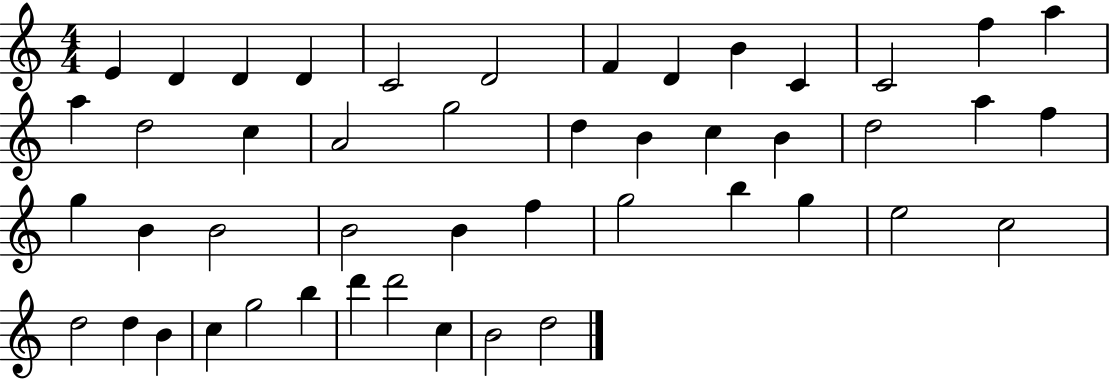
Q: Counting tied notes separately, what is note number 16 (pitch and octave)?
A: C5